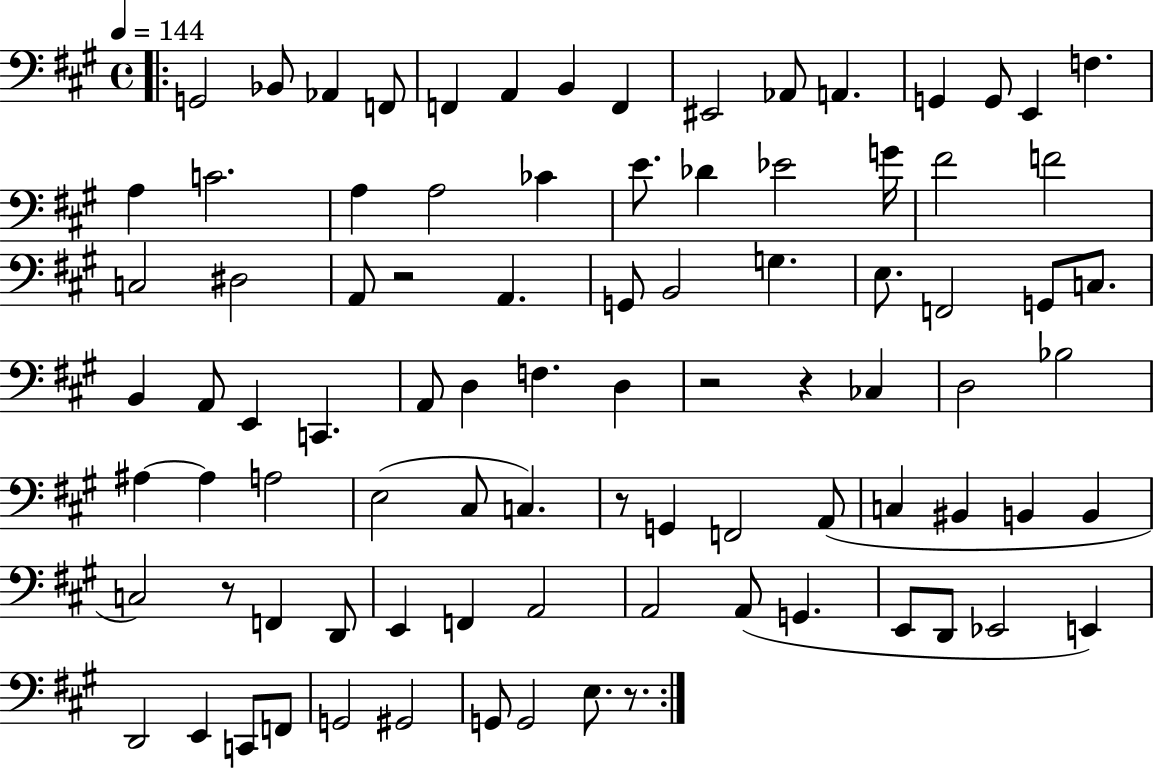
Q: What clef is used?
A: bass